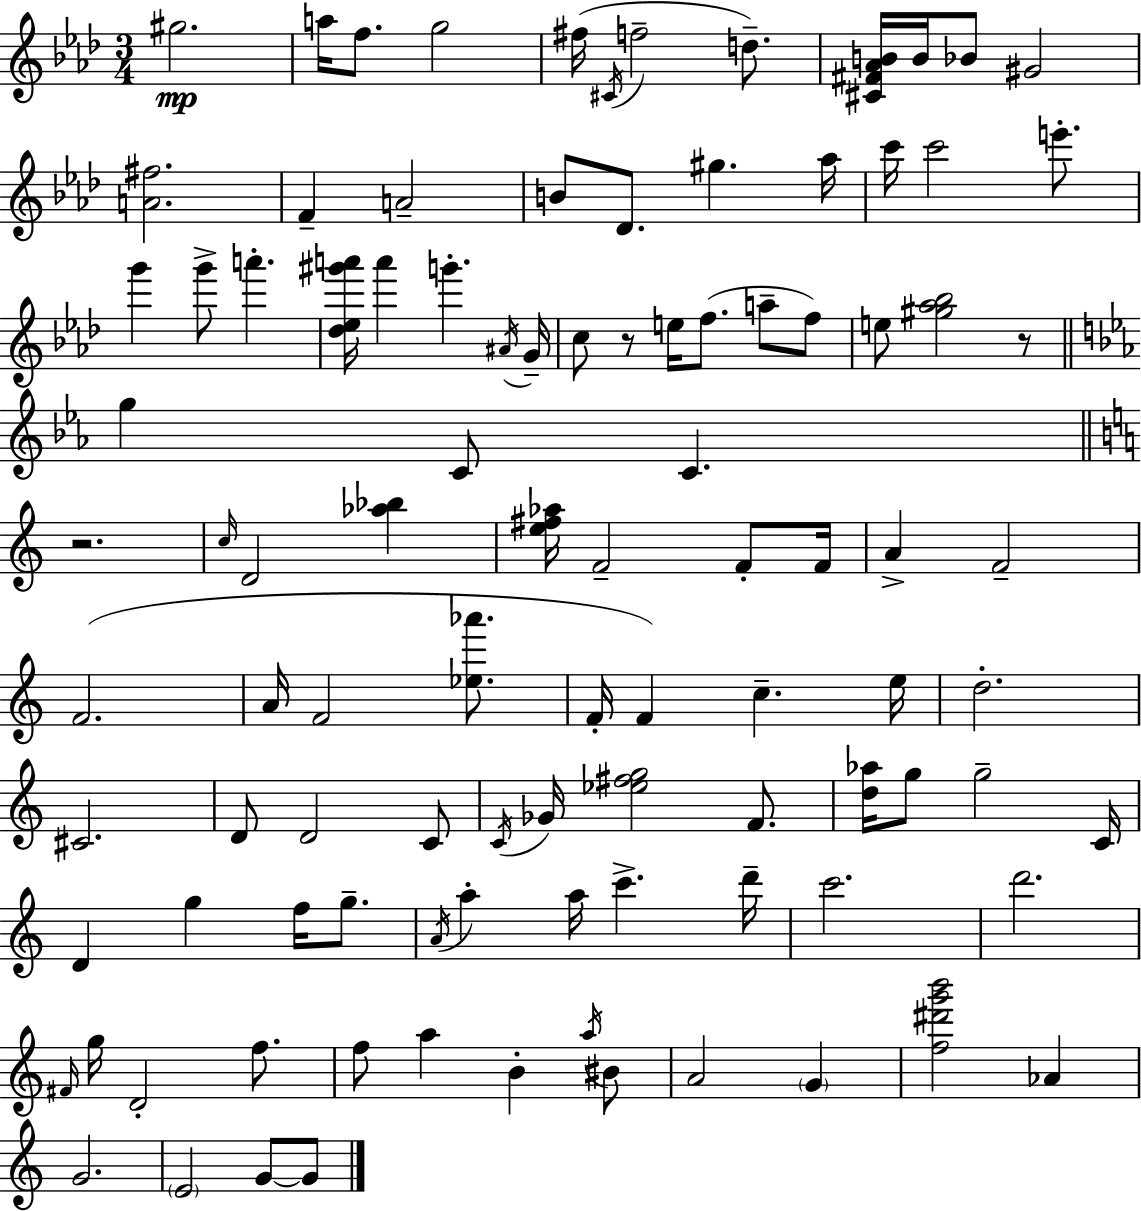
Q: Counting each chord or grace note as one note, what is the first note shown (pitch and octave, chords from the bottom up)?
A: G#5